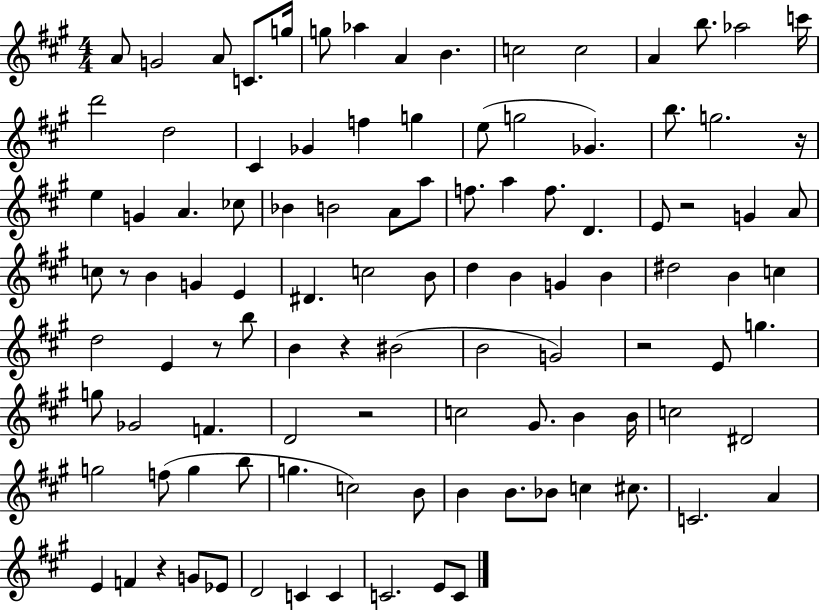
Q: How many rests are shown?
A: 8